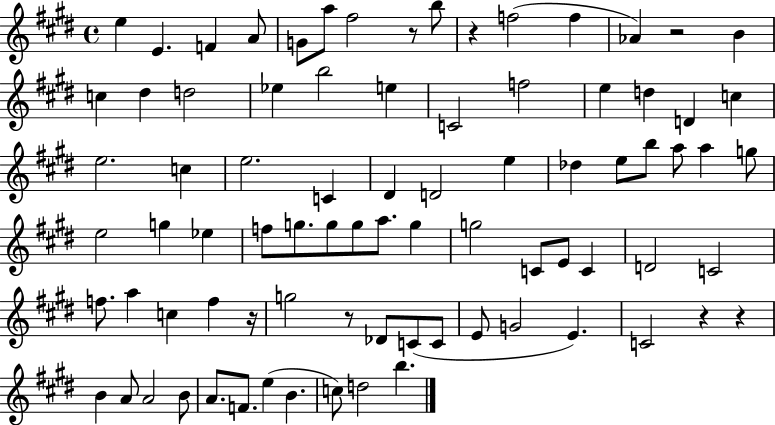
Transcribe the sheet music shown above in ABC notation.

X:1
T:
M:C
L:1/8
K:E
e2 E3 =F2 A | =G a f4 z b | z2 (=f4 =f2 | _A2) z4 B2 |
=c2 d2 =d4 | _e2 b4 =e2 | =C4 =f4 | e2 =d2 =D2 =c2 |
e6 =c2 | e6 =C2 | D2 =D4 e2 | _d2 e b a a2 =g |
e4 =g2 _e2 | =f =g3/2 =g =g a3/2 =g2 | =g4 =C E =C2 | =D4 =C4 |
=f3/2 a2 =c2 =f2 z/2 | =g4 z _D (=C =C | E =G4 E3) | =C4 z2 z2 |
B2 A A4 B | A3/2 =F3/2 (e2 B3 | =c) =d4 b3 |]